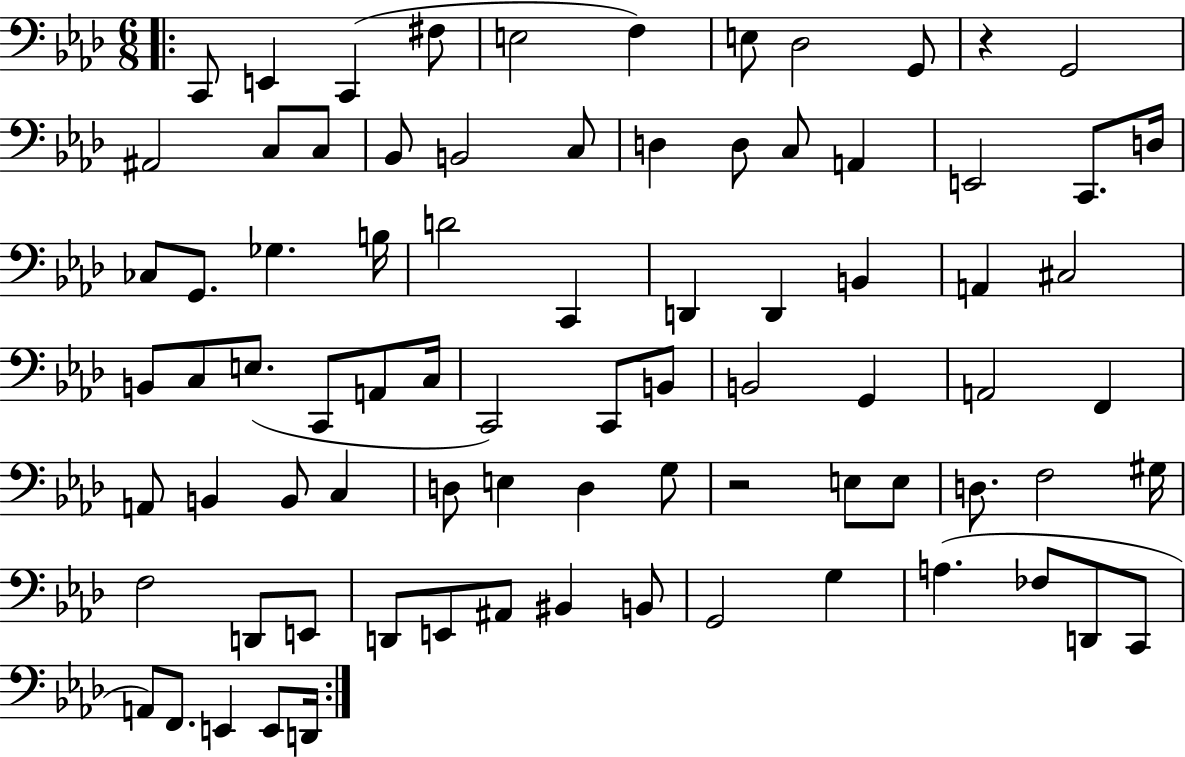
{
  \clef bass
  \numericTimeSignature
  \time 6/8
  \key aes \major
  \repeat volta 2 { \bar ".|:" c,8 e,4 c,4( fis8 | e2 f4) | e8 des2 g,8 | r4 g,2 | \break ais,2 c8 c8 | bes,8 b,2 c8 | d4 d8 c8 a,4 | e,2 c,8. d16 | \break ces8 g,8. ges4. b16 | d'2 c,4 | d,4 d,4 b,4 | a,4 cis2 | \break b,8 c8 e8.( c,8 a,8 c16 | c,2) c,8 b,8 | b,2 g,4 | a,2 f,4 | \break a,8 b,4 b,8 c4 | d8 e4 d4 g8 | r2 e8 e8 | d8. f2 gis16 | \break f2 d,8 e,8 | d,8 e,8 ais,8 bis,4 b,8 | g,2 g4 | a4.( fes8 d,8 c,8 | \break a,8) f,8. e,4 e,8 d,16 | }
}